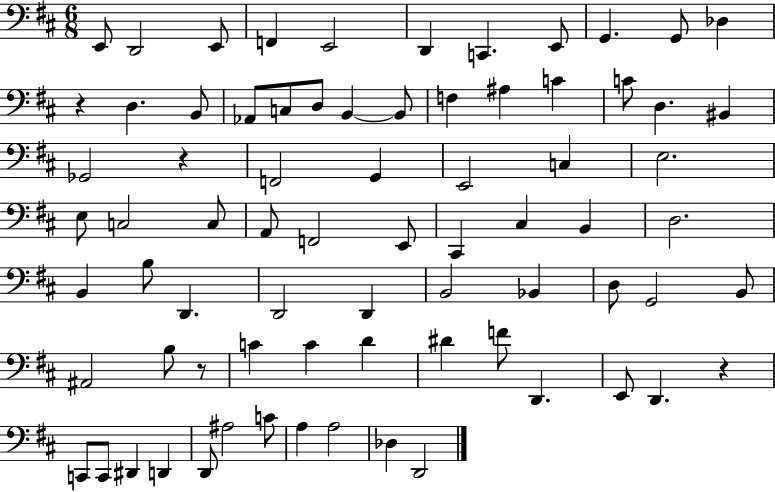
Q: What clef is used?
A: bass